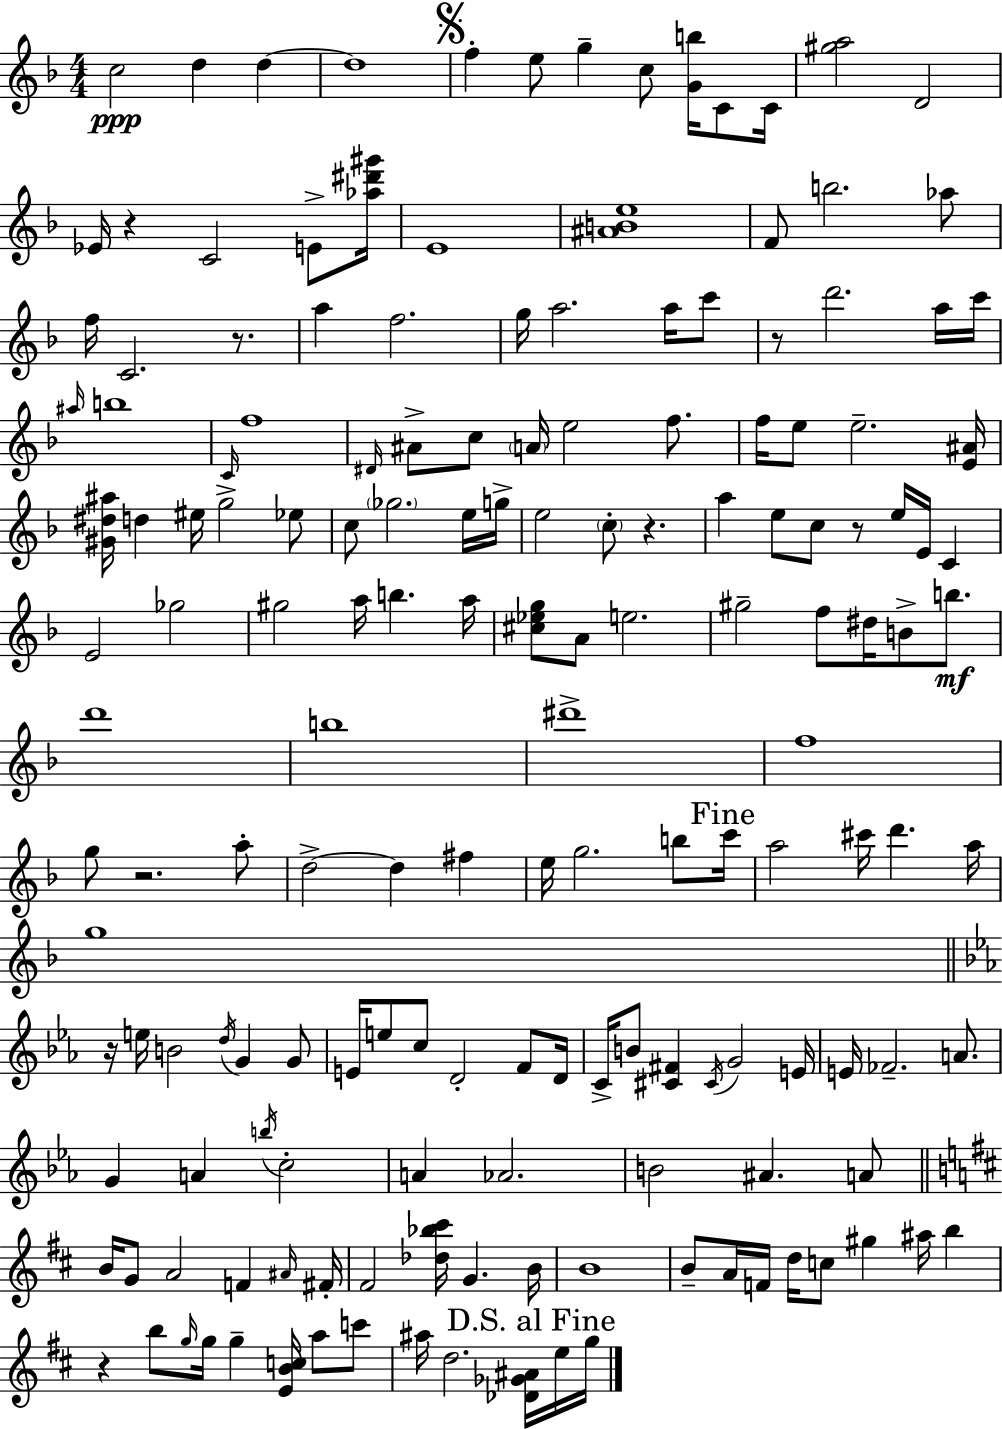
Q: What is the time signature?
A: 4/4